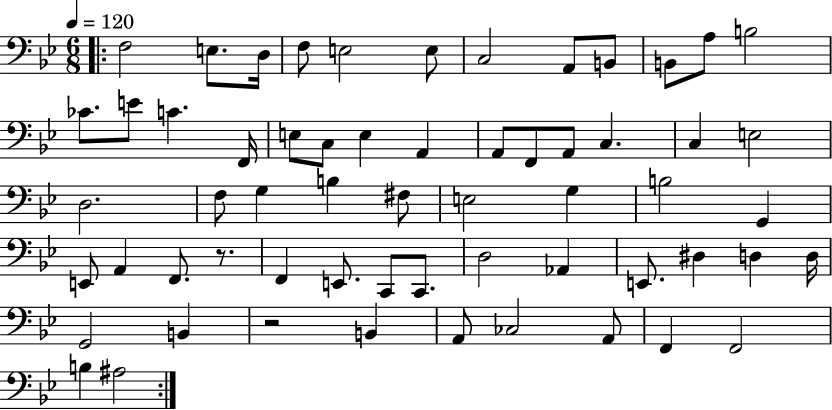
X:1
T:
M:6/8
L:1/8
Q:1/4=120
K:Bb clef=bass
|: F,4 =E,3/2 D,/2 | F, =E,4 =E, | C,4 A,, =B,, | =B,, A, =B,4 |
_C3/2 =E =C3 F,,/2 | =E, C, =E,2 A,,2 | A,, F,, A,, C,3 | C,2 =E,4 |
D,6 | F, G,2 =B,2 ^F, | =E,4 G,2 | =B,4 G,,2 |
=E,, A,,2 F,,3/2 z3/2 | F,,2 =E,,3/2 C,, C,,3/2 | D,4 _A,,2 | =E,,3/2 ^D,2 =D,2 =D,/2 |
G,,4 =B,,2 | z4 =B,,2 | A,, _C,4 A,, | F,,2 F,,4 |
=B,2 ^A,4 :|